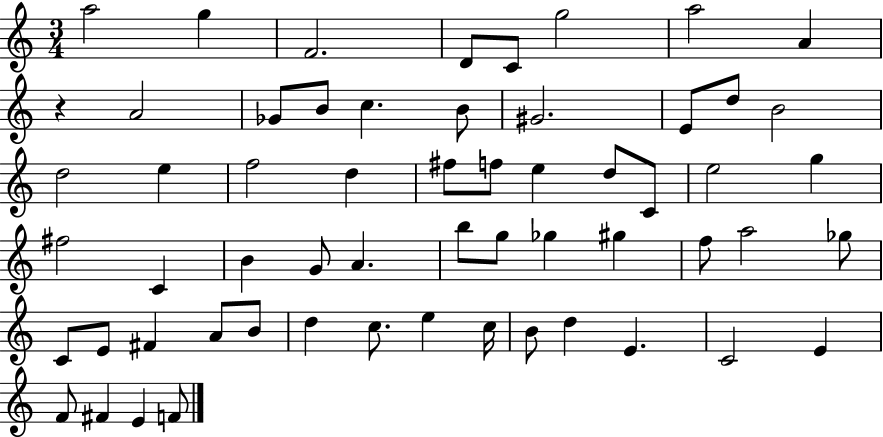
A5/h G5/q F4/h. D4/e C4/e G5/h A5/h A4/q R/q A4/h Gb4/e B4/e C5/q. B4/e G#4/h. E4/e D5/e B4/h D5/h E5/q F5/h D5/q F#5/e F5/e E5/q D5/e C4/e E5/h G5/q F#5/h C4/q B4/q G4/e A4/q. B5/e G5/e Gb5/q G#5/q F5/e A5/h Gb5/e C4/e E4/e F#4/q A4/e B4/e D5/q C5/e. E5/q C5/s B4/e D5/q E4/q. C4/h E4/q F4/e F#4/q E4/q F4/e